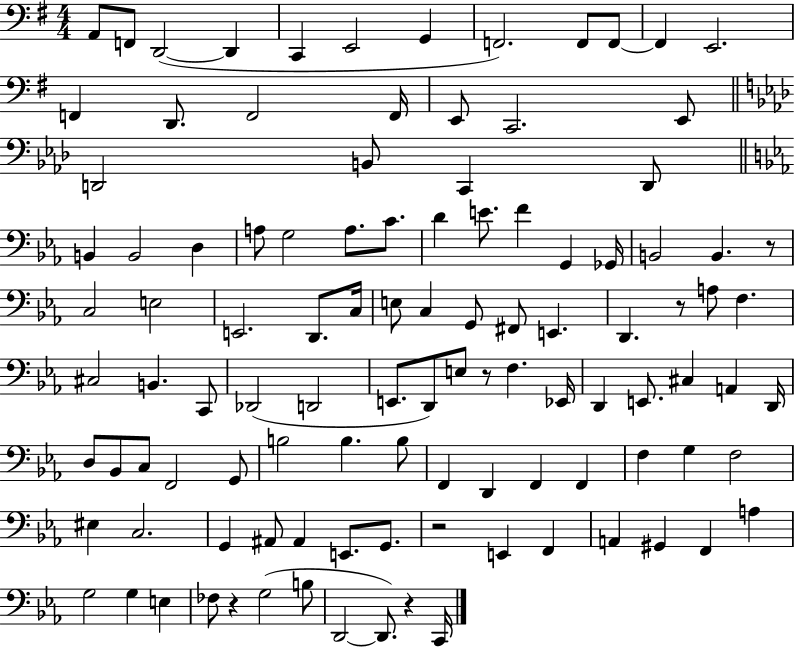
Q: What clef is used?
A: bass